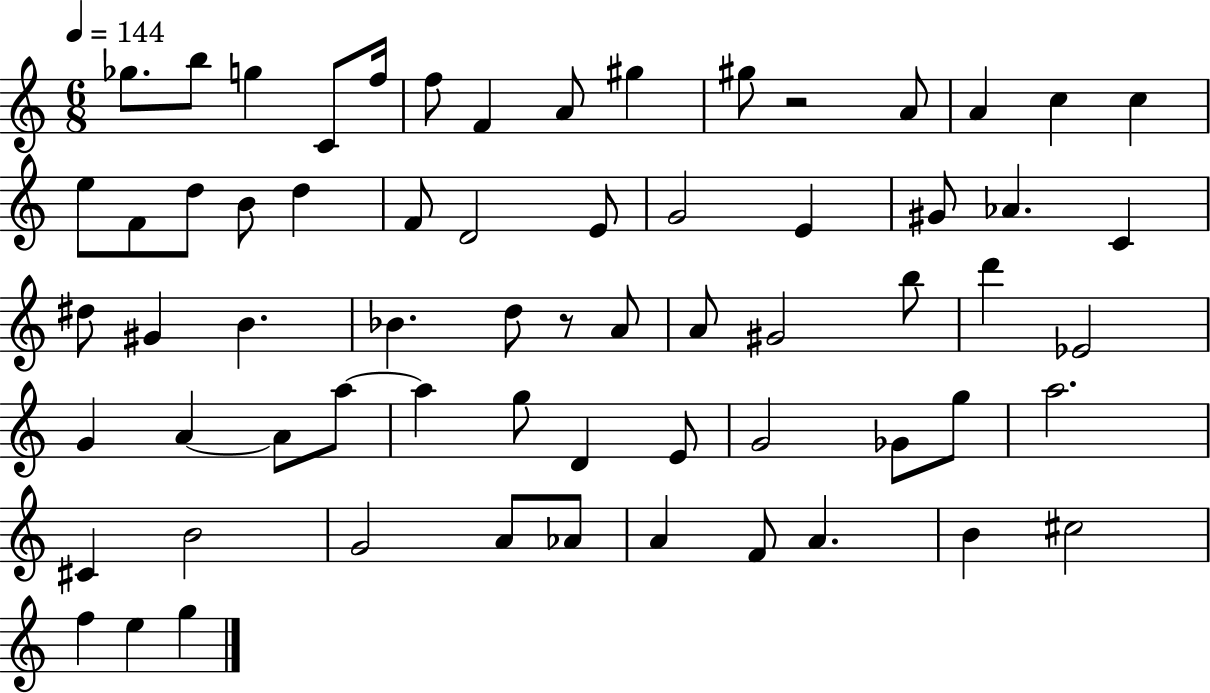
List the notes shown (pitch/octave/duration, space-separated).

Gb5/e. B5/e G5/q C4/e F5/s F5/e F4/q A4/e G#5/q G#5/e R/h A4/e A4/q C5/q C5/q E5/e F4/e D5/e B4/e D5/q F4/e D4/h E4/e G4/h E4/q G#4/e Ab4/q. C4/q D#5/e G#4/q B4/q. Bb4/q. D5/e R/e A4/e A4/e G#4/h B5/e D6/q Eb4/h G4/q A4/q A4/e A5/e A5/q G5/e D4/q E4/e G4/h Gb4/e G5/e A5/h. C#4/q B4/h G4/h A4/e Ab4/e A4/q F4/e A4/q. B4/q C#5/h F5/q E5/q G5/q